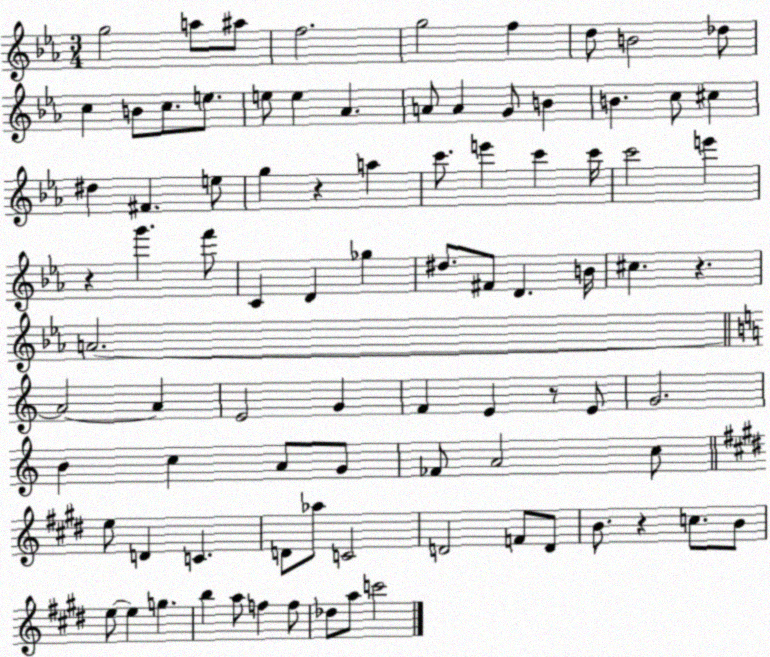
X:1
T:
M:3/4
L:1/8
K:Eb
g4 =a ^a | f6 | g4 f2 | d =B4 _d |
c2 =B c3/2 =e3/2 | =e =e2 A3 | =A =A2 G =B2 | =B3 c ^c2 |
^d2 ^F3 =e | g2 z2 =a2 | c'3/2 =e'2 c'2 c'/2 | c'4 =e'2 |
z2 g'3 f' | C2 D2 _g2 | ^d3/2 ^F =D3 =B/2 | ^c3 z3 |
=A6- ||
K:Am
A4- A2 | E4 G2 | F2 E2 z E | G6 |
B2 c2 A G | _F A4 c ||
K:E
e =D2 =C3 | =D _a =C4 | =D4 =F =D | B3/2 z2 =c3/2 B |
e- e2 =g3 | b2 a =f2 =f | _d a =c'4 |]